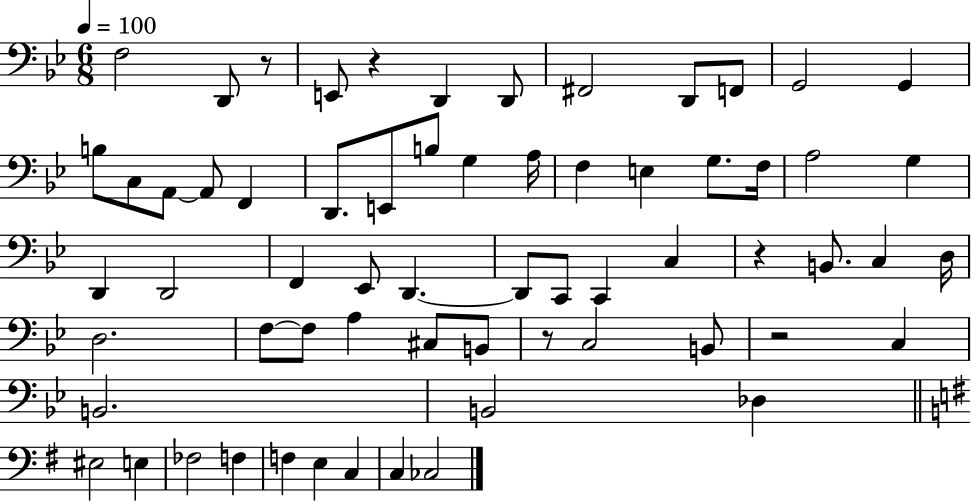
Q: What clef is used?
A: bass